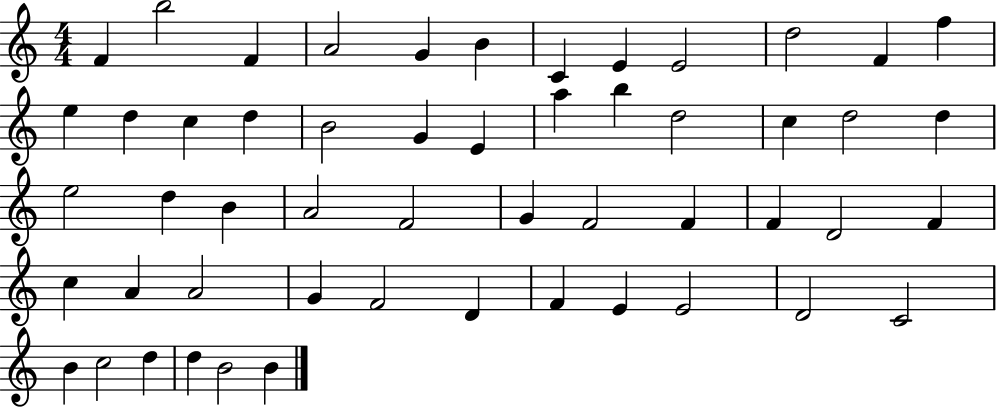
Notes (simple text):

F4/q B5/h F4/q A4/h G4/q B4/q C4/q E4/q E4/h D5/h F4/q F5/q E5/q D5/q C5/q D5/q B4/h G4/q E4/q A5/q B5/q D5/h C5/q D5/h D5/q E5/h D5/q B4/q A4/h F4/h G4/q F4/h F4/q F4/q D4/h F4/q C5/q A4/q A4/h G4/q F4/h D4/q F4/q E4/q E4/h D4/h C4/h B4/q C5/h D5/q D5/q B4/h B4/q